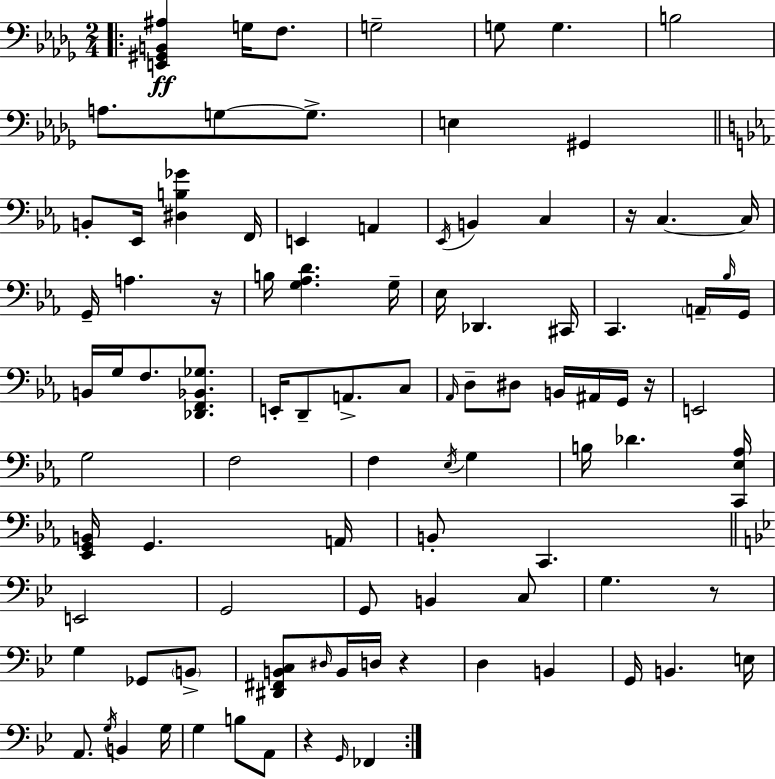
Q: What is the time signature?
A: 2/4